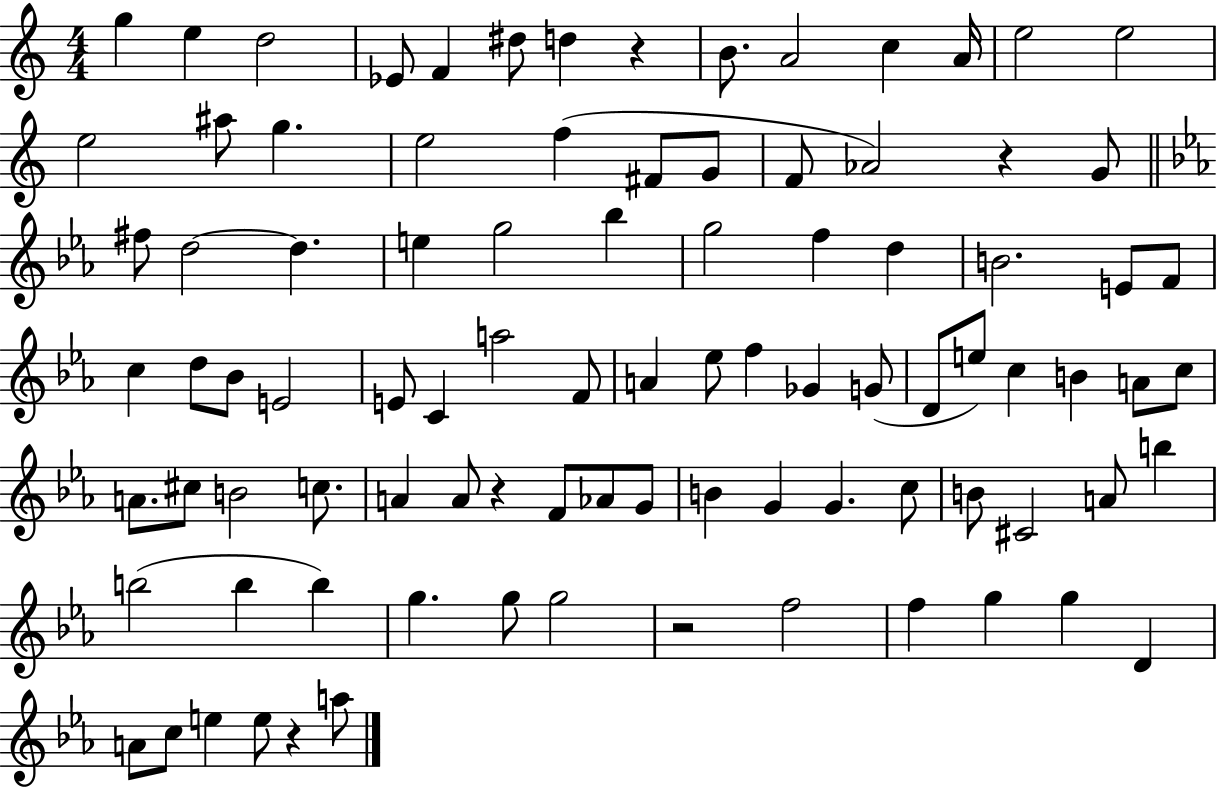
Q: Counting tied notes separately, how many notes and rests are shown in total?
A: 92